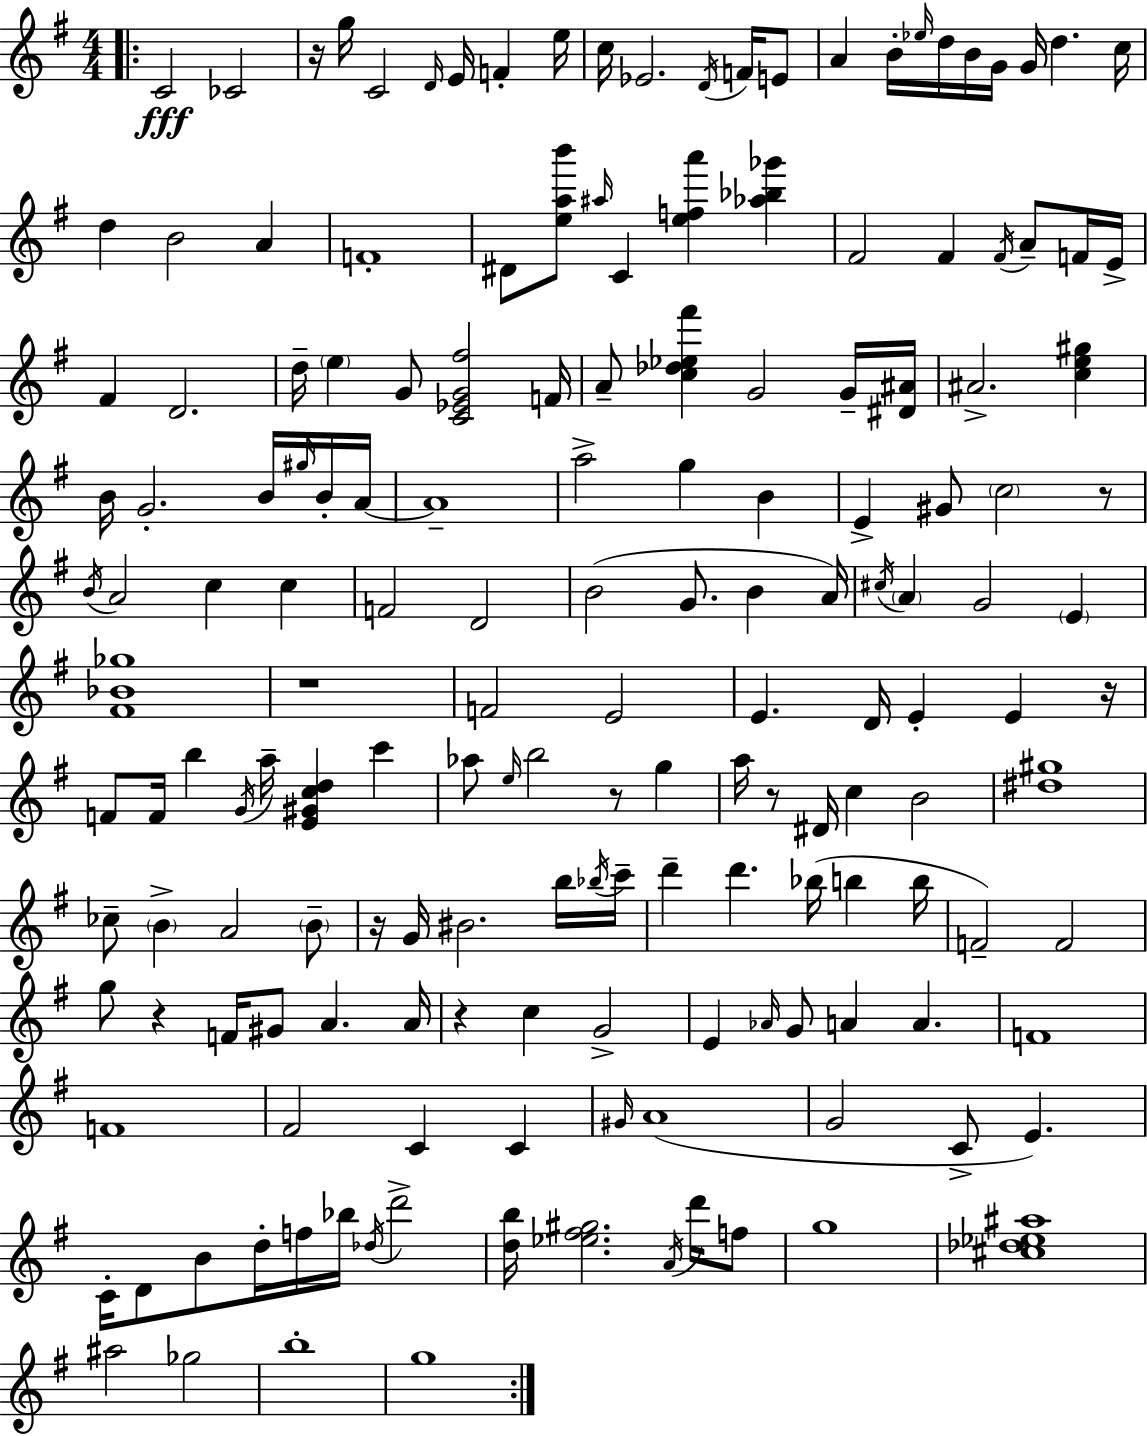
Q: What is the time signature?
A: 4/4